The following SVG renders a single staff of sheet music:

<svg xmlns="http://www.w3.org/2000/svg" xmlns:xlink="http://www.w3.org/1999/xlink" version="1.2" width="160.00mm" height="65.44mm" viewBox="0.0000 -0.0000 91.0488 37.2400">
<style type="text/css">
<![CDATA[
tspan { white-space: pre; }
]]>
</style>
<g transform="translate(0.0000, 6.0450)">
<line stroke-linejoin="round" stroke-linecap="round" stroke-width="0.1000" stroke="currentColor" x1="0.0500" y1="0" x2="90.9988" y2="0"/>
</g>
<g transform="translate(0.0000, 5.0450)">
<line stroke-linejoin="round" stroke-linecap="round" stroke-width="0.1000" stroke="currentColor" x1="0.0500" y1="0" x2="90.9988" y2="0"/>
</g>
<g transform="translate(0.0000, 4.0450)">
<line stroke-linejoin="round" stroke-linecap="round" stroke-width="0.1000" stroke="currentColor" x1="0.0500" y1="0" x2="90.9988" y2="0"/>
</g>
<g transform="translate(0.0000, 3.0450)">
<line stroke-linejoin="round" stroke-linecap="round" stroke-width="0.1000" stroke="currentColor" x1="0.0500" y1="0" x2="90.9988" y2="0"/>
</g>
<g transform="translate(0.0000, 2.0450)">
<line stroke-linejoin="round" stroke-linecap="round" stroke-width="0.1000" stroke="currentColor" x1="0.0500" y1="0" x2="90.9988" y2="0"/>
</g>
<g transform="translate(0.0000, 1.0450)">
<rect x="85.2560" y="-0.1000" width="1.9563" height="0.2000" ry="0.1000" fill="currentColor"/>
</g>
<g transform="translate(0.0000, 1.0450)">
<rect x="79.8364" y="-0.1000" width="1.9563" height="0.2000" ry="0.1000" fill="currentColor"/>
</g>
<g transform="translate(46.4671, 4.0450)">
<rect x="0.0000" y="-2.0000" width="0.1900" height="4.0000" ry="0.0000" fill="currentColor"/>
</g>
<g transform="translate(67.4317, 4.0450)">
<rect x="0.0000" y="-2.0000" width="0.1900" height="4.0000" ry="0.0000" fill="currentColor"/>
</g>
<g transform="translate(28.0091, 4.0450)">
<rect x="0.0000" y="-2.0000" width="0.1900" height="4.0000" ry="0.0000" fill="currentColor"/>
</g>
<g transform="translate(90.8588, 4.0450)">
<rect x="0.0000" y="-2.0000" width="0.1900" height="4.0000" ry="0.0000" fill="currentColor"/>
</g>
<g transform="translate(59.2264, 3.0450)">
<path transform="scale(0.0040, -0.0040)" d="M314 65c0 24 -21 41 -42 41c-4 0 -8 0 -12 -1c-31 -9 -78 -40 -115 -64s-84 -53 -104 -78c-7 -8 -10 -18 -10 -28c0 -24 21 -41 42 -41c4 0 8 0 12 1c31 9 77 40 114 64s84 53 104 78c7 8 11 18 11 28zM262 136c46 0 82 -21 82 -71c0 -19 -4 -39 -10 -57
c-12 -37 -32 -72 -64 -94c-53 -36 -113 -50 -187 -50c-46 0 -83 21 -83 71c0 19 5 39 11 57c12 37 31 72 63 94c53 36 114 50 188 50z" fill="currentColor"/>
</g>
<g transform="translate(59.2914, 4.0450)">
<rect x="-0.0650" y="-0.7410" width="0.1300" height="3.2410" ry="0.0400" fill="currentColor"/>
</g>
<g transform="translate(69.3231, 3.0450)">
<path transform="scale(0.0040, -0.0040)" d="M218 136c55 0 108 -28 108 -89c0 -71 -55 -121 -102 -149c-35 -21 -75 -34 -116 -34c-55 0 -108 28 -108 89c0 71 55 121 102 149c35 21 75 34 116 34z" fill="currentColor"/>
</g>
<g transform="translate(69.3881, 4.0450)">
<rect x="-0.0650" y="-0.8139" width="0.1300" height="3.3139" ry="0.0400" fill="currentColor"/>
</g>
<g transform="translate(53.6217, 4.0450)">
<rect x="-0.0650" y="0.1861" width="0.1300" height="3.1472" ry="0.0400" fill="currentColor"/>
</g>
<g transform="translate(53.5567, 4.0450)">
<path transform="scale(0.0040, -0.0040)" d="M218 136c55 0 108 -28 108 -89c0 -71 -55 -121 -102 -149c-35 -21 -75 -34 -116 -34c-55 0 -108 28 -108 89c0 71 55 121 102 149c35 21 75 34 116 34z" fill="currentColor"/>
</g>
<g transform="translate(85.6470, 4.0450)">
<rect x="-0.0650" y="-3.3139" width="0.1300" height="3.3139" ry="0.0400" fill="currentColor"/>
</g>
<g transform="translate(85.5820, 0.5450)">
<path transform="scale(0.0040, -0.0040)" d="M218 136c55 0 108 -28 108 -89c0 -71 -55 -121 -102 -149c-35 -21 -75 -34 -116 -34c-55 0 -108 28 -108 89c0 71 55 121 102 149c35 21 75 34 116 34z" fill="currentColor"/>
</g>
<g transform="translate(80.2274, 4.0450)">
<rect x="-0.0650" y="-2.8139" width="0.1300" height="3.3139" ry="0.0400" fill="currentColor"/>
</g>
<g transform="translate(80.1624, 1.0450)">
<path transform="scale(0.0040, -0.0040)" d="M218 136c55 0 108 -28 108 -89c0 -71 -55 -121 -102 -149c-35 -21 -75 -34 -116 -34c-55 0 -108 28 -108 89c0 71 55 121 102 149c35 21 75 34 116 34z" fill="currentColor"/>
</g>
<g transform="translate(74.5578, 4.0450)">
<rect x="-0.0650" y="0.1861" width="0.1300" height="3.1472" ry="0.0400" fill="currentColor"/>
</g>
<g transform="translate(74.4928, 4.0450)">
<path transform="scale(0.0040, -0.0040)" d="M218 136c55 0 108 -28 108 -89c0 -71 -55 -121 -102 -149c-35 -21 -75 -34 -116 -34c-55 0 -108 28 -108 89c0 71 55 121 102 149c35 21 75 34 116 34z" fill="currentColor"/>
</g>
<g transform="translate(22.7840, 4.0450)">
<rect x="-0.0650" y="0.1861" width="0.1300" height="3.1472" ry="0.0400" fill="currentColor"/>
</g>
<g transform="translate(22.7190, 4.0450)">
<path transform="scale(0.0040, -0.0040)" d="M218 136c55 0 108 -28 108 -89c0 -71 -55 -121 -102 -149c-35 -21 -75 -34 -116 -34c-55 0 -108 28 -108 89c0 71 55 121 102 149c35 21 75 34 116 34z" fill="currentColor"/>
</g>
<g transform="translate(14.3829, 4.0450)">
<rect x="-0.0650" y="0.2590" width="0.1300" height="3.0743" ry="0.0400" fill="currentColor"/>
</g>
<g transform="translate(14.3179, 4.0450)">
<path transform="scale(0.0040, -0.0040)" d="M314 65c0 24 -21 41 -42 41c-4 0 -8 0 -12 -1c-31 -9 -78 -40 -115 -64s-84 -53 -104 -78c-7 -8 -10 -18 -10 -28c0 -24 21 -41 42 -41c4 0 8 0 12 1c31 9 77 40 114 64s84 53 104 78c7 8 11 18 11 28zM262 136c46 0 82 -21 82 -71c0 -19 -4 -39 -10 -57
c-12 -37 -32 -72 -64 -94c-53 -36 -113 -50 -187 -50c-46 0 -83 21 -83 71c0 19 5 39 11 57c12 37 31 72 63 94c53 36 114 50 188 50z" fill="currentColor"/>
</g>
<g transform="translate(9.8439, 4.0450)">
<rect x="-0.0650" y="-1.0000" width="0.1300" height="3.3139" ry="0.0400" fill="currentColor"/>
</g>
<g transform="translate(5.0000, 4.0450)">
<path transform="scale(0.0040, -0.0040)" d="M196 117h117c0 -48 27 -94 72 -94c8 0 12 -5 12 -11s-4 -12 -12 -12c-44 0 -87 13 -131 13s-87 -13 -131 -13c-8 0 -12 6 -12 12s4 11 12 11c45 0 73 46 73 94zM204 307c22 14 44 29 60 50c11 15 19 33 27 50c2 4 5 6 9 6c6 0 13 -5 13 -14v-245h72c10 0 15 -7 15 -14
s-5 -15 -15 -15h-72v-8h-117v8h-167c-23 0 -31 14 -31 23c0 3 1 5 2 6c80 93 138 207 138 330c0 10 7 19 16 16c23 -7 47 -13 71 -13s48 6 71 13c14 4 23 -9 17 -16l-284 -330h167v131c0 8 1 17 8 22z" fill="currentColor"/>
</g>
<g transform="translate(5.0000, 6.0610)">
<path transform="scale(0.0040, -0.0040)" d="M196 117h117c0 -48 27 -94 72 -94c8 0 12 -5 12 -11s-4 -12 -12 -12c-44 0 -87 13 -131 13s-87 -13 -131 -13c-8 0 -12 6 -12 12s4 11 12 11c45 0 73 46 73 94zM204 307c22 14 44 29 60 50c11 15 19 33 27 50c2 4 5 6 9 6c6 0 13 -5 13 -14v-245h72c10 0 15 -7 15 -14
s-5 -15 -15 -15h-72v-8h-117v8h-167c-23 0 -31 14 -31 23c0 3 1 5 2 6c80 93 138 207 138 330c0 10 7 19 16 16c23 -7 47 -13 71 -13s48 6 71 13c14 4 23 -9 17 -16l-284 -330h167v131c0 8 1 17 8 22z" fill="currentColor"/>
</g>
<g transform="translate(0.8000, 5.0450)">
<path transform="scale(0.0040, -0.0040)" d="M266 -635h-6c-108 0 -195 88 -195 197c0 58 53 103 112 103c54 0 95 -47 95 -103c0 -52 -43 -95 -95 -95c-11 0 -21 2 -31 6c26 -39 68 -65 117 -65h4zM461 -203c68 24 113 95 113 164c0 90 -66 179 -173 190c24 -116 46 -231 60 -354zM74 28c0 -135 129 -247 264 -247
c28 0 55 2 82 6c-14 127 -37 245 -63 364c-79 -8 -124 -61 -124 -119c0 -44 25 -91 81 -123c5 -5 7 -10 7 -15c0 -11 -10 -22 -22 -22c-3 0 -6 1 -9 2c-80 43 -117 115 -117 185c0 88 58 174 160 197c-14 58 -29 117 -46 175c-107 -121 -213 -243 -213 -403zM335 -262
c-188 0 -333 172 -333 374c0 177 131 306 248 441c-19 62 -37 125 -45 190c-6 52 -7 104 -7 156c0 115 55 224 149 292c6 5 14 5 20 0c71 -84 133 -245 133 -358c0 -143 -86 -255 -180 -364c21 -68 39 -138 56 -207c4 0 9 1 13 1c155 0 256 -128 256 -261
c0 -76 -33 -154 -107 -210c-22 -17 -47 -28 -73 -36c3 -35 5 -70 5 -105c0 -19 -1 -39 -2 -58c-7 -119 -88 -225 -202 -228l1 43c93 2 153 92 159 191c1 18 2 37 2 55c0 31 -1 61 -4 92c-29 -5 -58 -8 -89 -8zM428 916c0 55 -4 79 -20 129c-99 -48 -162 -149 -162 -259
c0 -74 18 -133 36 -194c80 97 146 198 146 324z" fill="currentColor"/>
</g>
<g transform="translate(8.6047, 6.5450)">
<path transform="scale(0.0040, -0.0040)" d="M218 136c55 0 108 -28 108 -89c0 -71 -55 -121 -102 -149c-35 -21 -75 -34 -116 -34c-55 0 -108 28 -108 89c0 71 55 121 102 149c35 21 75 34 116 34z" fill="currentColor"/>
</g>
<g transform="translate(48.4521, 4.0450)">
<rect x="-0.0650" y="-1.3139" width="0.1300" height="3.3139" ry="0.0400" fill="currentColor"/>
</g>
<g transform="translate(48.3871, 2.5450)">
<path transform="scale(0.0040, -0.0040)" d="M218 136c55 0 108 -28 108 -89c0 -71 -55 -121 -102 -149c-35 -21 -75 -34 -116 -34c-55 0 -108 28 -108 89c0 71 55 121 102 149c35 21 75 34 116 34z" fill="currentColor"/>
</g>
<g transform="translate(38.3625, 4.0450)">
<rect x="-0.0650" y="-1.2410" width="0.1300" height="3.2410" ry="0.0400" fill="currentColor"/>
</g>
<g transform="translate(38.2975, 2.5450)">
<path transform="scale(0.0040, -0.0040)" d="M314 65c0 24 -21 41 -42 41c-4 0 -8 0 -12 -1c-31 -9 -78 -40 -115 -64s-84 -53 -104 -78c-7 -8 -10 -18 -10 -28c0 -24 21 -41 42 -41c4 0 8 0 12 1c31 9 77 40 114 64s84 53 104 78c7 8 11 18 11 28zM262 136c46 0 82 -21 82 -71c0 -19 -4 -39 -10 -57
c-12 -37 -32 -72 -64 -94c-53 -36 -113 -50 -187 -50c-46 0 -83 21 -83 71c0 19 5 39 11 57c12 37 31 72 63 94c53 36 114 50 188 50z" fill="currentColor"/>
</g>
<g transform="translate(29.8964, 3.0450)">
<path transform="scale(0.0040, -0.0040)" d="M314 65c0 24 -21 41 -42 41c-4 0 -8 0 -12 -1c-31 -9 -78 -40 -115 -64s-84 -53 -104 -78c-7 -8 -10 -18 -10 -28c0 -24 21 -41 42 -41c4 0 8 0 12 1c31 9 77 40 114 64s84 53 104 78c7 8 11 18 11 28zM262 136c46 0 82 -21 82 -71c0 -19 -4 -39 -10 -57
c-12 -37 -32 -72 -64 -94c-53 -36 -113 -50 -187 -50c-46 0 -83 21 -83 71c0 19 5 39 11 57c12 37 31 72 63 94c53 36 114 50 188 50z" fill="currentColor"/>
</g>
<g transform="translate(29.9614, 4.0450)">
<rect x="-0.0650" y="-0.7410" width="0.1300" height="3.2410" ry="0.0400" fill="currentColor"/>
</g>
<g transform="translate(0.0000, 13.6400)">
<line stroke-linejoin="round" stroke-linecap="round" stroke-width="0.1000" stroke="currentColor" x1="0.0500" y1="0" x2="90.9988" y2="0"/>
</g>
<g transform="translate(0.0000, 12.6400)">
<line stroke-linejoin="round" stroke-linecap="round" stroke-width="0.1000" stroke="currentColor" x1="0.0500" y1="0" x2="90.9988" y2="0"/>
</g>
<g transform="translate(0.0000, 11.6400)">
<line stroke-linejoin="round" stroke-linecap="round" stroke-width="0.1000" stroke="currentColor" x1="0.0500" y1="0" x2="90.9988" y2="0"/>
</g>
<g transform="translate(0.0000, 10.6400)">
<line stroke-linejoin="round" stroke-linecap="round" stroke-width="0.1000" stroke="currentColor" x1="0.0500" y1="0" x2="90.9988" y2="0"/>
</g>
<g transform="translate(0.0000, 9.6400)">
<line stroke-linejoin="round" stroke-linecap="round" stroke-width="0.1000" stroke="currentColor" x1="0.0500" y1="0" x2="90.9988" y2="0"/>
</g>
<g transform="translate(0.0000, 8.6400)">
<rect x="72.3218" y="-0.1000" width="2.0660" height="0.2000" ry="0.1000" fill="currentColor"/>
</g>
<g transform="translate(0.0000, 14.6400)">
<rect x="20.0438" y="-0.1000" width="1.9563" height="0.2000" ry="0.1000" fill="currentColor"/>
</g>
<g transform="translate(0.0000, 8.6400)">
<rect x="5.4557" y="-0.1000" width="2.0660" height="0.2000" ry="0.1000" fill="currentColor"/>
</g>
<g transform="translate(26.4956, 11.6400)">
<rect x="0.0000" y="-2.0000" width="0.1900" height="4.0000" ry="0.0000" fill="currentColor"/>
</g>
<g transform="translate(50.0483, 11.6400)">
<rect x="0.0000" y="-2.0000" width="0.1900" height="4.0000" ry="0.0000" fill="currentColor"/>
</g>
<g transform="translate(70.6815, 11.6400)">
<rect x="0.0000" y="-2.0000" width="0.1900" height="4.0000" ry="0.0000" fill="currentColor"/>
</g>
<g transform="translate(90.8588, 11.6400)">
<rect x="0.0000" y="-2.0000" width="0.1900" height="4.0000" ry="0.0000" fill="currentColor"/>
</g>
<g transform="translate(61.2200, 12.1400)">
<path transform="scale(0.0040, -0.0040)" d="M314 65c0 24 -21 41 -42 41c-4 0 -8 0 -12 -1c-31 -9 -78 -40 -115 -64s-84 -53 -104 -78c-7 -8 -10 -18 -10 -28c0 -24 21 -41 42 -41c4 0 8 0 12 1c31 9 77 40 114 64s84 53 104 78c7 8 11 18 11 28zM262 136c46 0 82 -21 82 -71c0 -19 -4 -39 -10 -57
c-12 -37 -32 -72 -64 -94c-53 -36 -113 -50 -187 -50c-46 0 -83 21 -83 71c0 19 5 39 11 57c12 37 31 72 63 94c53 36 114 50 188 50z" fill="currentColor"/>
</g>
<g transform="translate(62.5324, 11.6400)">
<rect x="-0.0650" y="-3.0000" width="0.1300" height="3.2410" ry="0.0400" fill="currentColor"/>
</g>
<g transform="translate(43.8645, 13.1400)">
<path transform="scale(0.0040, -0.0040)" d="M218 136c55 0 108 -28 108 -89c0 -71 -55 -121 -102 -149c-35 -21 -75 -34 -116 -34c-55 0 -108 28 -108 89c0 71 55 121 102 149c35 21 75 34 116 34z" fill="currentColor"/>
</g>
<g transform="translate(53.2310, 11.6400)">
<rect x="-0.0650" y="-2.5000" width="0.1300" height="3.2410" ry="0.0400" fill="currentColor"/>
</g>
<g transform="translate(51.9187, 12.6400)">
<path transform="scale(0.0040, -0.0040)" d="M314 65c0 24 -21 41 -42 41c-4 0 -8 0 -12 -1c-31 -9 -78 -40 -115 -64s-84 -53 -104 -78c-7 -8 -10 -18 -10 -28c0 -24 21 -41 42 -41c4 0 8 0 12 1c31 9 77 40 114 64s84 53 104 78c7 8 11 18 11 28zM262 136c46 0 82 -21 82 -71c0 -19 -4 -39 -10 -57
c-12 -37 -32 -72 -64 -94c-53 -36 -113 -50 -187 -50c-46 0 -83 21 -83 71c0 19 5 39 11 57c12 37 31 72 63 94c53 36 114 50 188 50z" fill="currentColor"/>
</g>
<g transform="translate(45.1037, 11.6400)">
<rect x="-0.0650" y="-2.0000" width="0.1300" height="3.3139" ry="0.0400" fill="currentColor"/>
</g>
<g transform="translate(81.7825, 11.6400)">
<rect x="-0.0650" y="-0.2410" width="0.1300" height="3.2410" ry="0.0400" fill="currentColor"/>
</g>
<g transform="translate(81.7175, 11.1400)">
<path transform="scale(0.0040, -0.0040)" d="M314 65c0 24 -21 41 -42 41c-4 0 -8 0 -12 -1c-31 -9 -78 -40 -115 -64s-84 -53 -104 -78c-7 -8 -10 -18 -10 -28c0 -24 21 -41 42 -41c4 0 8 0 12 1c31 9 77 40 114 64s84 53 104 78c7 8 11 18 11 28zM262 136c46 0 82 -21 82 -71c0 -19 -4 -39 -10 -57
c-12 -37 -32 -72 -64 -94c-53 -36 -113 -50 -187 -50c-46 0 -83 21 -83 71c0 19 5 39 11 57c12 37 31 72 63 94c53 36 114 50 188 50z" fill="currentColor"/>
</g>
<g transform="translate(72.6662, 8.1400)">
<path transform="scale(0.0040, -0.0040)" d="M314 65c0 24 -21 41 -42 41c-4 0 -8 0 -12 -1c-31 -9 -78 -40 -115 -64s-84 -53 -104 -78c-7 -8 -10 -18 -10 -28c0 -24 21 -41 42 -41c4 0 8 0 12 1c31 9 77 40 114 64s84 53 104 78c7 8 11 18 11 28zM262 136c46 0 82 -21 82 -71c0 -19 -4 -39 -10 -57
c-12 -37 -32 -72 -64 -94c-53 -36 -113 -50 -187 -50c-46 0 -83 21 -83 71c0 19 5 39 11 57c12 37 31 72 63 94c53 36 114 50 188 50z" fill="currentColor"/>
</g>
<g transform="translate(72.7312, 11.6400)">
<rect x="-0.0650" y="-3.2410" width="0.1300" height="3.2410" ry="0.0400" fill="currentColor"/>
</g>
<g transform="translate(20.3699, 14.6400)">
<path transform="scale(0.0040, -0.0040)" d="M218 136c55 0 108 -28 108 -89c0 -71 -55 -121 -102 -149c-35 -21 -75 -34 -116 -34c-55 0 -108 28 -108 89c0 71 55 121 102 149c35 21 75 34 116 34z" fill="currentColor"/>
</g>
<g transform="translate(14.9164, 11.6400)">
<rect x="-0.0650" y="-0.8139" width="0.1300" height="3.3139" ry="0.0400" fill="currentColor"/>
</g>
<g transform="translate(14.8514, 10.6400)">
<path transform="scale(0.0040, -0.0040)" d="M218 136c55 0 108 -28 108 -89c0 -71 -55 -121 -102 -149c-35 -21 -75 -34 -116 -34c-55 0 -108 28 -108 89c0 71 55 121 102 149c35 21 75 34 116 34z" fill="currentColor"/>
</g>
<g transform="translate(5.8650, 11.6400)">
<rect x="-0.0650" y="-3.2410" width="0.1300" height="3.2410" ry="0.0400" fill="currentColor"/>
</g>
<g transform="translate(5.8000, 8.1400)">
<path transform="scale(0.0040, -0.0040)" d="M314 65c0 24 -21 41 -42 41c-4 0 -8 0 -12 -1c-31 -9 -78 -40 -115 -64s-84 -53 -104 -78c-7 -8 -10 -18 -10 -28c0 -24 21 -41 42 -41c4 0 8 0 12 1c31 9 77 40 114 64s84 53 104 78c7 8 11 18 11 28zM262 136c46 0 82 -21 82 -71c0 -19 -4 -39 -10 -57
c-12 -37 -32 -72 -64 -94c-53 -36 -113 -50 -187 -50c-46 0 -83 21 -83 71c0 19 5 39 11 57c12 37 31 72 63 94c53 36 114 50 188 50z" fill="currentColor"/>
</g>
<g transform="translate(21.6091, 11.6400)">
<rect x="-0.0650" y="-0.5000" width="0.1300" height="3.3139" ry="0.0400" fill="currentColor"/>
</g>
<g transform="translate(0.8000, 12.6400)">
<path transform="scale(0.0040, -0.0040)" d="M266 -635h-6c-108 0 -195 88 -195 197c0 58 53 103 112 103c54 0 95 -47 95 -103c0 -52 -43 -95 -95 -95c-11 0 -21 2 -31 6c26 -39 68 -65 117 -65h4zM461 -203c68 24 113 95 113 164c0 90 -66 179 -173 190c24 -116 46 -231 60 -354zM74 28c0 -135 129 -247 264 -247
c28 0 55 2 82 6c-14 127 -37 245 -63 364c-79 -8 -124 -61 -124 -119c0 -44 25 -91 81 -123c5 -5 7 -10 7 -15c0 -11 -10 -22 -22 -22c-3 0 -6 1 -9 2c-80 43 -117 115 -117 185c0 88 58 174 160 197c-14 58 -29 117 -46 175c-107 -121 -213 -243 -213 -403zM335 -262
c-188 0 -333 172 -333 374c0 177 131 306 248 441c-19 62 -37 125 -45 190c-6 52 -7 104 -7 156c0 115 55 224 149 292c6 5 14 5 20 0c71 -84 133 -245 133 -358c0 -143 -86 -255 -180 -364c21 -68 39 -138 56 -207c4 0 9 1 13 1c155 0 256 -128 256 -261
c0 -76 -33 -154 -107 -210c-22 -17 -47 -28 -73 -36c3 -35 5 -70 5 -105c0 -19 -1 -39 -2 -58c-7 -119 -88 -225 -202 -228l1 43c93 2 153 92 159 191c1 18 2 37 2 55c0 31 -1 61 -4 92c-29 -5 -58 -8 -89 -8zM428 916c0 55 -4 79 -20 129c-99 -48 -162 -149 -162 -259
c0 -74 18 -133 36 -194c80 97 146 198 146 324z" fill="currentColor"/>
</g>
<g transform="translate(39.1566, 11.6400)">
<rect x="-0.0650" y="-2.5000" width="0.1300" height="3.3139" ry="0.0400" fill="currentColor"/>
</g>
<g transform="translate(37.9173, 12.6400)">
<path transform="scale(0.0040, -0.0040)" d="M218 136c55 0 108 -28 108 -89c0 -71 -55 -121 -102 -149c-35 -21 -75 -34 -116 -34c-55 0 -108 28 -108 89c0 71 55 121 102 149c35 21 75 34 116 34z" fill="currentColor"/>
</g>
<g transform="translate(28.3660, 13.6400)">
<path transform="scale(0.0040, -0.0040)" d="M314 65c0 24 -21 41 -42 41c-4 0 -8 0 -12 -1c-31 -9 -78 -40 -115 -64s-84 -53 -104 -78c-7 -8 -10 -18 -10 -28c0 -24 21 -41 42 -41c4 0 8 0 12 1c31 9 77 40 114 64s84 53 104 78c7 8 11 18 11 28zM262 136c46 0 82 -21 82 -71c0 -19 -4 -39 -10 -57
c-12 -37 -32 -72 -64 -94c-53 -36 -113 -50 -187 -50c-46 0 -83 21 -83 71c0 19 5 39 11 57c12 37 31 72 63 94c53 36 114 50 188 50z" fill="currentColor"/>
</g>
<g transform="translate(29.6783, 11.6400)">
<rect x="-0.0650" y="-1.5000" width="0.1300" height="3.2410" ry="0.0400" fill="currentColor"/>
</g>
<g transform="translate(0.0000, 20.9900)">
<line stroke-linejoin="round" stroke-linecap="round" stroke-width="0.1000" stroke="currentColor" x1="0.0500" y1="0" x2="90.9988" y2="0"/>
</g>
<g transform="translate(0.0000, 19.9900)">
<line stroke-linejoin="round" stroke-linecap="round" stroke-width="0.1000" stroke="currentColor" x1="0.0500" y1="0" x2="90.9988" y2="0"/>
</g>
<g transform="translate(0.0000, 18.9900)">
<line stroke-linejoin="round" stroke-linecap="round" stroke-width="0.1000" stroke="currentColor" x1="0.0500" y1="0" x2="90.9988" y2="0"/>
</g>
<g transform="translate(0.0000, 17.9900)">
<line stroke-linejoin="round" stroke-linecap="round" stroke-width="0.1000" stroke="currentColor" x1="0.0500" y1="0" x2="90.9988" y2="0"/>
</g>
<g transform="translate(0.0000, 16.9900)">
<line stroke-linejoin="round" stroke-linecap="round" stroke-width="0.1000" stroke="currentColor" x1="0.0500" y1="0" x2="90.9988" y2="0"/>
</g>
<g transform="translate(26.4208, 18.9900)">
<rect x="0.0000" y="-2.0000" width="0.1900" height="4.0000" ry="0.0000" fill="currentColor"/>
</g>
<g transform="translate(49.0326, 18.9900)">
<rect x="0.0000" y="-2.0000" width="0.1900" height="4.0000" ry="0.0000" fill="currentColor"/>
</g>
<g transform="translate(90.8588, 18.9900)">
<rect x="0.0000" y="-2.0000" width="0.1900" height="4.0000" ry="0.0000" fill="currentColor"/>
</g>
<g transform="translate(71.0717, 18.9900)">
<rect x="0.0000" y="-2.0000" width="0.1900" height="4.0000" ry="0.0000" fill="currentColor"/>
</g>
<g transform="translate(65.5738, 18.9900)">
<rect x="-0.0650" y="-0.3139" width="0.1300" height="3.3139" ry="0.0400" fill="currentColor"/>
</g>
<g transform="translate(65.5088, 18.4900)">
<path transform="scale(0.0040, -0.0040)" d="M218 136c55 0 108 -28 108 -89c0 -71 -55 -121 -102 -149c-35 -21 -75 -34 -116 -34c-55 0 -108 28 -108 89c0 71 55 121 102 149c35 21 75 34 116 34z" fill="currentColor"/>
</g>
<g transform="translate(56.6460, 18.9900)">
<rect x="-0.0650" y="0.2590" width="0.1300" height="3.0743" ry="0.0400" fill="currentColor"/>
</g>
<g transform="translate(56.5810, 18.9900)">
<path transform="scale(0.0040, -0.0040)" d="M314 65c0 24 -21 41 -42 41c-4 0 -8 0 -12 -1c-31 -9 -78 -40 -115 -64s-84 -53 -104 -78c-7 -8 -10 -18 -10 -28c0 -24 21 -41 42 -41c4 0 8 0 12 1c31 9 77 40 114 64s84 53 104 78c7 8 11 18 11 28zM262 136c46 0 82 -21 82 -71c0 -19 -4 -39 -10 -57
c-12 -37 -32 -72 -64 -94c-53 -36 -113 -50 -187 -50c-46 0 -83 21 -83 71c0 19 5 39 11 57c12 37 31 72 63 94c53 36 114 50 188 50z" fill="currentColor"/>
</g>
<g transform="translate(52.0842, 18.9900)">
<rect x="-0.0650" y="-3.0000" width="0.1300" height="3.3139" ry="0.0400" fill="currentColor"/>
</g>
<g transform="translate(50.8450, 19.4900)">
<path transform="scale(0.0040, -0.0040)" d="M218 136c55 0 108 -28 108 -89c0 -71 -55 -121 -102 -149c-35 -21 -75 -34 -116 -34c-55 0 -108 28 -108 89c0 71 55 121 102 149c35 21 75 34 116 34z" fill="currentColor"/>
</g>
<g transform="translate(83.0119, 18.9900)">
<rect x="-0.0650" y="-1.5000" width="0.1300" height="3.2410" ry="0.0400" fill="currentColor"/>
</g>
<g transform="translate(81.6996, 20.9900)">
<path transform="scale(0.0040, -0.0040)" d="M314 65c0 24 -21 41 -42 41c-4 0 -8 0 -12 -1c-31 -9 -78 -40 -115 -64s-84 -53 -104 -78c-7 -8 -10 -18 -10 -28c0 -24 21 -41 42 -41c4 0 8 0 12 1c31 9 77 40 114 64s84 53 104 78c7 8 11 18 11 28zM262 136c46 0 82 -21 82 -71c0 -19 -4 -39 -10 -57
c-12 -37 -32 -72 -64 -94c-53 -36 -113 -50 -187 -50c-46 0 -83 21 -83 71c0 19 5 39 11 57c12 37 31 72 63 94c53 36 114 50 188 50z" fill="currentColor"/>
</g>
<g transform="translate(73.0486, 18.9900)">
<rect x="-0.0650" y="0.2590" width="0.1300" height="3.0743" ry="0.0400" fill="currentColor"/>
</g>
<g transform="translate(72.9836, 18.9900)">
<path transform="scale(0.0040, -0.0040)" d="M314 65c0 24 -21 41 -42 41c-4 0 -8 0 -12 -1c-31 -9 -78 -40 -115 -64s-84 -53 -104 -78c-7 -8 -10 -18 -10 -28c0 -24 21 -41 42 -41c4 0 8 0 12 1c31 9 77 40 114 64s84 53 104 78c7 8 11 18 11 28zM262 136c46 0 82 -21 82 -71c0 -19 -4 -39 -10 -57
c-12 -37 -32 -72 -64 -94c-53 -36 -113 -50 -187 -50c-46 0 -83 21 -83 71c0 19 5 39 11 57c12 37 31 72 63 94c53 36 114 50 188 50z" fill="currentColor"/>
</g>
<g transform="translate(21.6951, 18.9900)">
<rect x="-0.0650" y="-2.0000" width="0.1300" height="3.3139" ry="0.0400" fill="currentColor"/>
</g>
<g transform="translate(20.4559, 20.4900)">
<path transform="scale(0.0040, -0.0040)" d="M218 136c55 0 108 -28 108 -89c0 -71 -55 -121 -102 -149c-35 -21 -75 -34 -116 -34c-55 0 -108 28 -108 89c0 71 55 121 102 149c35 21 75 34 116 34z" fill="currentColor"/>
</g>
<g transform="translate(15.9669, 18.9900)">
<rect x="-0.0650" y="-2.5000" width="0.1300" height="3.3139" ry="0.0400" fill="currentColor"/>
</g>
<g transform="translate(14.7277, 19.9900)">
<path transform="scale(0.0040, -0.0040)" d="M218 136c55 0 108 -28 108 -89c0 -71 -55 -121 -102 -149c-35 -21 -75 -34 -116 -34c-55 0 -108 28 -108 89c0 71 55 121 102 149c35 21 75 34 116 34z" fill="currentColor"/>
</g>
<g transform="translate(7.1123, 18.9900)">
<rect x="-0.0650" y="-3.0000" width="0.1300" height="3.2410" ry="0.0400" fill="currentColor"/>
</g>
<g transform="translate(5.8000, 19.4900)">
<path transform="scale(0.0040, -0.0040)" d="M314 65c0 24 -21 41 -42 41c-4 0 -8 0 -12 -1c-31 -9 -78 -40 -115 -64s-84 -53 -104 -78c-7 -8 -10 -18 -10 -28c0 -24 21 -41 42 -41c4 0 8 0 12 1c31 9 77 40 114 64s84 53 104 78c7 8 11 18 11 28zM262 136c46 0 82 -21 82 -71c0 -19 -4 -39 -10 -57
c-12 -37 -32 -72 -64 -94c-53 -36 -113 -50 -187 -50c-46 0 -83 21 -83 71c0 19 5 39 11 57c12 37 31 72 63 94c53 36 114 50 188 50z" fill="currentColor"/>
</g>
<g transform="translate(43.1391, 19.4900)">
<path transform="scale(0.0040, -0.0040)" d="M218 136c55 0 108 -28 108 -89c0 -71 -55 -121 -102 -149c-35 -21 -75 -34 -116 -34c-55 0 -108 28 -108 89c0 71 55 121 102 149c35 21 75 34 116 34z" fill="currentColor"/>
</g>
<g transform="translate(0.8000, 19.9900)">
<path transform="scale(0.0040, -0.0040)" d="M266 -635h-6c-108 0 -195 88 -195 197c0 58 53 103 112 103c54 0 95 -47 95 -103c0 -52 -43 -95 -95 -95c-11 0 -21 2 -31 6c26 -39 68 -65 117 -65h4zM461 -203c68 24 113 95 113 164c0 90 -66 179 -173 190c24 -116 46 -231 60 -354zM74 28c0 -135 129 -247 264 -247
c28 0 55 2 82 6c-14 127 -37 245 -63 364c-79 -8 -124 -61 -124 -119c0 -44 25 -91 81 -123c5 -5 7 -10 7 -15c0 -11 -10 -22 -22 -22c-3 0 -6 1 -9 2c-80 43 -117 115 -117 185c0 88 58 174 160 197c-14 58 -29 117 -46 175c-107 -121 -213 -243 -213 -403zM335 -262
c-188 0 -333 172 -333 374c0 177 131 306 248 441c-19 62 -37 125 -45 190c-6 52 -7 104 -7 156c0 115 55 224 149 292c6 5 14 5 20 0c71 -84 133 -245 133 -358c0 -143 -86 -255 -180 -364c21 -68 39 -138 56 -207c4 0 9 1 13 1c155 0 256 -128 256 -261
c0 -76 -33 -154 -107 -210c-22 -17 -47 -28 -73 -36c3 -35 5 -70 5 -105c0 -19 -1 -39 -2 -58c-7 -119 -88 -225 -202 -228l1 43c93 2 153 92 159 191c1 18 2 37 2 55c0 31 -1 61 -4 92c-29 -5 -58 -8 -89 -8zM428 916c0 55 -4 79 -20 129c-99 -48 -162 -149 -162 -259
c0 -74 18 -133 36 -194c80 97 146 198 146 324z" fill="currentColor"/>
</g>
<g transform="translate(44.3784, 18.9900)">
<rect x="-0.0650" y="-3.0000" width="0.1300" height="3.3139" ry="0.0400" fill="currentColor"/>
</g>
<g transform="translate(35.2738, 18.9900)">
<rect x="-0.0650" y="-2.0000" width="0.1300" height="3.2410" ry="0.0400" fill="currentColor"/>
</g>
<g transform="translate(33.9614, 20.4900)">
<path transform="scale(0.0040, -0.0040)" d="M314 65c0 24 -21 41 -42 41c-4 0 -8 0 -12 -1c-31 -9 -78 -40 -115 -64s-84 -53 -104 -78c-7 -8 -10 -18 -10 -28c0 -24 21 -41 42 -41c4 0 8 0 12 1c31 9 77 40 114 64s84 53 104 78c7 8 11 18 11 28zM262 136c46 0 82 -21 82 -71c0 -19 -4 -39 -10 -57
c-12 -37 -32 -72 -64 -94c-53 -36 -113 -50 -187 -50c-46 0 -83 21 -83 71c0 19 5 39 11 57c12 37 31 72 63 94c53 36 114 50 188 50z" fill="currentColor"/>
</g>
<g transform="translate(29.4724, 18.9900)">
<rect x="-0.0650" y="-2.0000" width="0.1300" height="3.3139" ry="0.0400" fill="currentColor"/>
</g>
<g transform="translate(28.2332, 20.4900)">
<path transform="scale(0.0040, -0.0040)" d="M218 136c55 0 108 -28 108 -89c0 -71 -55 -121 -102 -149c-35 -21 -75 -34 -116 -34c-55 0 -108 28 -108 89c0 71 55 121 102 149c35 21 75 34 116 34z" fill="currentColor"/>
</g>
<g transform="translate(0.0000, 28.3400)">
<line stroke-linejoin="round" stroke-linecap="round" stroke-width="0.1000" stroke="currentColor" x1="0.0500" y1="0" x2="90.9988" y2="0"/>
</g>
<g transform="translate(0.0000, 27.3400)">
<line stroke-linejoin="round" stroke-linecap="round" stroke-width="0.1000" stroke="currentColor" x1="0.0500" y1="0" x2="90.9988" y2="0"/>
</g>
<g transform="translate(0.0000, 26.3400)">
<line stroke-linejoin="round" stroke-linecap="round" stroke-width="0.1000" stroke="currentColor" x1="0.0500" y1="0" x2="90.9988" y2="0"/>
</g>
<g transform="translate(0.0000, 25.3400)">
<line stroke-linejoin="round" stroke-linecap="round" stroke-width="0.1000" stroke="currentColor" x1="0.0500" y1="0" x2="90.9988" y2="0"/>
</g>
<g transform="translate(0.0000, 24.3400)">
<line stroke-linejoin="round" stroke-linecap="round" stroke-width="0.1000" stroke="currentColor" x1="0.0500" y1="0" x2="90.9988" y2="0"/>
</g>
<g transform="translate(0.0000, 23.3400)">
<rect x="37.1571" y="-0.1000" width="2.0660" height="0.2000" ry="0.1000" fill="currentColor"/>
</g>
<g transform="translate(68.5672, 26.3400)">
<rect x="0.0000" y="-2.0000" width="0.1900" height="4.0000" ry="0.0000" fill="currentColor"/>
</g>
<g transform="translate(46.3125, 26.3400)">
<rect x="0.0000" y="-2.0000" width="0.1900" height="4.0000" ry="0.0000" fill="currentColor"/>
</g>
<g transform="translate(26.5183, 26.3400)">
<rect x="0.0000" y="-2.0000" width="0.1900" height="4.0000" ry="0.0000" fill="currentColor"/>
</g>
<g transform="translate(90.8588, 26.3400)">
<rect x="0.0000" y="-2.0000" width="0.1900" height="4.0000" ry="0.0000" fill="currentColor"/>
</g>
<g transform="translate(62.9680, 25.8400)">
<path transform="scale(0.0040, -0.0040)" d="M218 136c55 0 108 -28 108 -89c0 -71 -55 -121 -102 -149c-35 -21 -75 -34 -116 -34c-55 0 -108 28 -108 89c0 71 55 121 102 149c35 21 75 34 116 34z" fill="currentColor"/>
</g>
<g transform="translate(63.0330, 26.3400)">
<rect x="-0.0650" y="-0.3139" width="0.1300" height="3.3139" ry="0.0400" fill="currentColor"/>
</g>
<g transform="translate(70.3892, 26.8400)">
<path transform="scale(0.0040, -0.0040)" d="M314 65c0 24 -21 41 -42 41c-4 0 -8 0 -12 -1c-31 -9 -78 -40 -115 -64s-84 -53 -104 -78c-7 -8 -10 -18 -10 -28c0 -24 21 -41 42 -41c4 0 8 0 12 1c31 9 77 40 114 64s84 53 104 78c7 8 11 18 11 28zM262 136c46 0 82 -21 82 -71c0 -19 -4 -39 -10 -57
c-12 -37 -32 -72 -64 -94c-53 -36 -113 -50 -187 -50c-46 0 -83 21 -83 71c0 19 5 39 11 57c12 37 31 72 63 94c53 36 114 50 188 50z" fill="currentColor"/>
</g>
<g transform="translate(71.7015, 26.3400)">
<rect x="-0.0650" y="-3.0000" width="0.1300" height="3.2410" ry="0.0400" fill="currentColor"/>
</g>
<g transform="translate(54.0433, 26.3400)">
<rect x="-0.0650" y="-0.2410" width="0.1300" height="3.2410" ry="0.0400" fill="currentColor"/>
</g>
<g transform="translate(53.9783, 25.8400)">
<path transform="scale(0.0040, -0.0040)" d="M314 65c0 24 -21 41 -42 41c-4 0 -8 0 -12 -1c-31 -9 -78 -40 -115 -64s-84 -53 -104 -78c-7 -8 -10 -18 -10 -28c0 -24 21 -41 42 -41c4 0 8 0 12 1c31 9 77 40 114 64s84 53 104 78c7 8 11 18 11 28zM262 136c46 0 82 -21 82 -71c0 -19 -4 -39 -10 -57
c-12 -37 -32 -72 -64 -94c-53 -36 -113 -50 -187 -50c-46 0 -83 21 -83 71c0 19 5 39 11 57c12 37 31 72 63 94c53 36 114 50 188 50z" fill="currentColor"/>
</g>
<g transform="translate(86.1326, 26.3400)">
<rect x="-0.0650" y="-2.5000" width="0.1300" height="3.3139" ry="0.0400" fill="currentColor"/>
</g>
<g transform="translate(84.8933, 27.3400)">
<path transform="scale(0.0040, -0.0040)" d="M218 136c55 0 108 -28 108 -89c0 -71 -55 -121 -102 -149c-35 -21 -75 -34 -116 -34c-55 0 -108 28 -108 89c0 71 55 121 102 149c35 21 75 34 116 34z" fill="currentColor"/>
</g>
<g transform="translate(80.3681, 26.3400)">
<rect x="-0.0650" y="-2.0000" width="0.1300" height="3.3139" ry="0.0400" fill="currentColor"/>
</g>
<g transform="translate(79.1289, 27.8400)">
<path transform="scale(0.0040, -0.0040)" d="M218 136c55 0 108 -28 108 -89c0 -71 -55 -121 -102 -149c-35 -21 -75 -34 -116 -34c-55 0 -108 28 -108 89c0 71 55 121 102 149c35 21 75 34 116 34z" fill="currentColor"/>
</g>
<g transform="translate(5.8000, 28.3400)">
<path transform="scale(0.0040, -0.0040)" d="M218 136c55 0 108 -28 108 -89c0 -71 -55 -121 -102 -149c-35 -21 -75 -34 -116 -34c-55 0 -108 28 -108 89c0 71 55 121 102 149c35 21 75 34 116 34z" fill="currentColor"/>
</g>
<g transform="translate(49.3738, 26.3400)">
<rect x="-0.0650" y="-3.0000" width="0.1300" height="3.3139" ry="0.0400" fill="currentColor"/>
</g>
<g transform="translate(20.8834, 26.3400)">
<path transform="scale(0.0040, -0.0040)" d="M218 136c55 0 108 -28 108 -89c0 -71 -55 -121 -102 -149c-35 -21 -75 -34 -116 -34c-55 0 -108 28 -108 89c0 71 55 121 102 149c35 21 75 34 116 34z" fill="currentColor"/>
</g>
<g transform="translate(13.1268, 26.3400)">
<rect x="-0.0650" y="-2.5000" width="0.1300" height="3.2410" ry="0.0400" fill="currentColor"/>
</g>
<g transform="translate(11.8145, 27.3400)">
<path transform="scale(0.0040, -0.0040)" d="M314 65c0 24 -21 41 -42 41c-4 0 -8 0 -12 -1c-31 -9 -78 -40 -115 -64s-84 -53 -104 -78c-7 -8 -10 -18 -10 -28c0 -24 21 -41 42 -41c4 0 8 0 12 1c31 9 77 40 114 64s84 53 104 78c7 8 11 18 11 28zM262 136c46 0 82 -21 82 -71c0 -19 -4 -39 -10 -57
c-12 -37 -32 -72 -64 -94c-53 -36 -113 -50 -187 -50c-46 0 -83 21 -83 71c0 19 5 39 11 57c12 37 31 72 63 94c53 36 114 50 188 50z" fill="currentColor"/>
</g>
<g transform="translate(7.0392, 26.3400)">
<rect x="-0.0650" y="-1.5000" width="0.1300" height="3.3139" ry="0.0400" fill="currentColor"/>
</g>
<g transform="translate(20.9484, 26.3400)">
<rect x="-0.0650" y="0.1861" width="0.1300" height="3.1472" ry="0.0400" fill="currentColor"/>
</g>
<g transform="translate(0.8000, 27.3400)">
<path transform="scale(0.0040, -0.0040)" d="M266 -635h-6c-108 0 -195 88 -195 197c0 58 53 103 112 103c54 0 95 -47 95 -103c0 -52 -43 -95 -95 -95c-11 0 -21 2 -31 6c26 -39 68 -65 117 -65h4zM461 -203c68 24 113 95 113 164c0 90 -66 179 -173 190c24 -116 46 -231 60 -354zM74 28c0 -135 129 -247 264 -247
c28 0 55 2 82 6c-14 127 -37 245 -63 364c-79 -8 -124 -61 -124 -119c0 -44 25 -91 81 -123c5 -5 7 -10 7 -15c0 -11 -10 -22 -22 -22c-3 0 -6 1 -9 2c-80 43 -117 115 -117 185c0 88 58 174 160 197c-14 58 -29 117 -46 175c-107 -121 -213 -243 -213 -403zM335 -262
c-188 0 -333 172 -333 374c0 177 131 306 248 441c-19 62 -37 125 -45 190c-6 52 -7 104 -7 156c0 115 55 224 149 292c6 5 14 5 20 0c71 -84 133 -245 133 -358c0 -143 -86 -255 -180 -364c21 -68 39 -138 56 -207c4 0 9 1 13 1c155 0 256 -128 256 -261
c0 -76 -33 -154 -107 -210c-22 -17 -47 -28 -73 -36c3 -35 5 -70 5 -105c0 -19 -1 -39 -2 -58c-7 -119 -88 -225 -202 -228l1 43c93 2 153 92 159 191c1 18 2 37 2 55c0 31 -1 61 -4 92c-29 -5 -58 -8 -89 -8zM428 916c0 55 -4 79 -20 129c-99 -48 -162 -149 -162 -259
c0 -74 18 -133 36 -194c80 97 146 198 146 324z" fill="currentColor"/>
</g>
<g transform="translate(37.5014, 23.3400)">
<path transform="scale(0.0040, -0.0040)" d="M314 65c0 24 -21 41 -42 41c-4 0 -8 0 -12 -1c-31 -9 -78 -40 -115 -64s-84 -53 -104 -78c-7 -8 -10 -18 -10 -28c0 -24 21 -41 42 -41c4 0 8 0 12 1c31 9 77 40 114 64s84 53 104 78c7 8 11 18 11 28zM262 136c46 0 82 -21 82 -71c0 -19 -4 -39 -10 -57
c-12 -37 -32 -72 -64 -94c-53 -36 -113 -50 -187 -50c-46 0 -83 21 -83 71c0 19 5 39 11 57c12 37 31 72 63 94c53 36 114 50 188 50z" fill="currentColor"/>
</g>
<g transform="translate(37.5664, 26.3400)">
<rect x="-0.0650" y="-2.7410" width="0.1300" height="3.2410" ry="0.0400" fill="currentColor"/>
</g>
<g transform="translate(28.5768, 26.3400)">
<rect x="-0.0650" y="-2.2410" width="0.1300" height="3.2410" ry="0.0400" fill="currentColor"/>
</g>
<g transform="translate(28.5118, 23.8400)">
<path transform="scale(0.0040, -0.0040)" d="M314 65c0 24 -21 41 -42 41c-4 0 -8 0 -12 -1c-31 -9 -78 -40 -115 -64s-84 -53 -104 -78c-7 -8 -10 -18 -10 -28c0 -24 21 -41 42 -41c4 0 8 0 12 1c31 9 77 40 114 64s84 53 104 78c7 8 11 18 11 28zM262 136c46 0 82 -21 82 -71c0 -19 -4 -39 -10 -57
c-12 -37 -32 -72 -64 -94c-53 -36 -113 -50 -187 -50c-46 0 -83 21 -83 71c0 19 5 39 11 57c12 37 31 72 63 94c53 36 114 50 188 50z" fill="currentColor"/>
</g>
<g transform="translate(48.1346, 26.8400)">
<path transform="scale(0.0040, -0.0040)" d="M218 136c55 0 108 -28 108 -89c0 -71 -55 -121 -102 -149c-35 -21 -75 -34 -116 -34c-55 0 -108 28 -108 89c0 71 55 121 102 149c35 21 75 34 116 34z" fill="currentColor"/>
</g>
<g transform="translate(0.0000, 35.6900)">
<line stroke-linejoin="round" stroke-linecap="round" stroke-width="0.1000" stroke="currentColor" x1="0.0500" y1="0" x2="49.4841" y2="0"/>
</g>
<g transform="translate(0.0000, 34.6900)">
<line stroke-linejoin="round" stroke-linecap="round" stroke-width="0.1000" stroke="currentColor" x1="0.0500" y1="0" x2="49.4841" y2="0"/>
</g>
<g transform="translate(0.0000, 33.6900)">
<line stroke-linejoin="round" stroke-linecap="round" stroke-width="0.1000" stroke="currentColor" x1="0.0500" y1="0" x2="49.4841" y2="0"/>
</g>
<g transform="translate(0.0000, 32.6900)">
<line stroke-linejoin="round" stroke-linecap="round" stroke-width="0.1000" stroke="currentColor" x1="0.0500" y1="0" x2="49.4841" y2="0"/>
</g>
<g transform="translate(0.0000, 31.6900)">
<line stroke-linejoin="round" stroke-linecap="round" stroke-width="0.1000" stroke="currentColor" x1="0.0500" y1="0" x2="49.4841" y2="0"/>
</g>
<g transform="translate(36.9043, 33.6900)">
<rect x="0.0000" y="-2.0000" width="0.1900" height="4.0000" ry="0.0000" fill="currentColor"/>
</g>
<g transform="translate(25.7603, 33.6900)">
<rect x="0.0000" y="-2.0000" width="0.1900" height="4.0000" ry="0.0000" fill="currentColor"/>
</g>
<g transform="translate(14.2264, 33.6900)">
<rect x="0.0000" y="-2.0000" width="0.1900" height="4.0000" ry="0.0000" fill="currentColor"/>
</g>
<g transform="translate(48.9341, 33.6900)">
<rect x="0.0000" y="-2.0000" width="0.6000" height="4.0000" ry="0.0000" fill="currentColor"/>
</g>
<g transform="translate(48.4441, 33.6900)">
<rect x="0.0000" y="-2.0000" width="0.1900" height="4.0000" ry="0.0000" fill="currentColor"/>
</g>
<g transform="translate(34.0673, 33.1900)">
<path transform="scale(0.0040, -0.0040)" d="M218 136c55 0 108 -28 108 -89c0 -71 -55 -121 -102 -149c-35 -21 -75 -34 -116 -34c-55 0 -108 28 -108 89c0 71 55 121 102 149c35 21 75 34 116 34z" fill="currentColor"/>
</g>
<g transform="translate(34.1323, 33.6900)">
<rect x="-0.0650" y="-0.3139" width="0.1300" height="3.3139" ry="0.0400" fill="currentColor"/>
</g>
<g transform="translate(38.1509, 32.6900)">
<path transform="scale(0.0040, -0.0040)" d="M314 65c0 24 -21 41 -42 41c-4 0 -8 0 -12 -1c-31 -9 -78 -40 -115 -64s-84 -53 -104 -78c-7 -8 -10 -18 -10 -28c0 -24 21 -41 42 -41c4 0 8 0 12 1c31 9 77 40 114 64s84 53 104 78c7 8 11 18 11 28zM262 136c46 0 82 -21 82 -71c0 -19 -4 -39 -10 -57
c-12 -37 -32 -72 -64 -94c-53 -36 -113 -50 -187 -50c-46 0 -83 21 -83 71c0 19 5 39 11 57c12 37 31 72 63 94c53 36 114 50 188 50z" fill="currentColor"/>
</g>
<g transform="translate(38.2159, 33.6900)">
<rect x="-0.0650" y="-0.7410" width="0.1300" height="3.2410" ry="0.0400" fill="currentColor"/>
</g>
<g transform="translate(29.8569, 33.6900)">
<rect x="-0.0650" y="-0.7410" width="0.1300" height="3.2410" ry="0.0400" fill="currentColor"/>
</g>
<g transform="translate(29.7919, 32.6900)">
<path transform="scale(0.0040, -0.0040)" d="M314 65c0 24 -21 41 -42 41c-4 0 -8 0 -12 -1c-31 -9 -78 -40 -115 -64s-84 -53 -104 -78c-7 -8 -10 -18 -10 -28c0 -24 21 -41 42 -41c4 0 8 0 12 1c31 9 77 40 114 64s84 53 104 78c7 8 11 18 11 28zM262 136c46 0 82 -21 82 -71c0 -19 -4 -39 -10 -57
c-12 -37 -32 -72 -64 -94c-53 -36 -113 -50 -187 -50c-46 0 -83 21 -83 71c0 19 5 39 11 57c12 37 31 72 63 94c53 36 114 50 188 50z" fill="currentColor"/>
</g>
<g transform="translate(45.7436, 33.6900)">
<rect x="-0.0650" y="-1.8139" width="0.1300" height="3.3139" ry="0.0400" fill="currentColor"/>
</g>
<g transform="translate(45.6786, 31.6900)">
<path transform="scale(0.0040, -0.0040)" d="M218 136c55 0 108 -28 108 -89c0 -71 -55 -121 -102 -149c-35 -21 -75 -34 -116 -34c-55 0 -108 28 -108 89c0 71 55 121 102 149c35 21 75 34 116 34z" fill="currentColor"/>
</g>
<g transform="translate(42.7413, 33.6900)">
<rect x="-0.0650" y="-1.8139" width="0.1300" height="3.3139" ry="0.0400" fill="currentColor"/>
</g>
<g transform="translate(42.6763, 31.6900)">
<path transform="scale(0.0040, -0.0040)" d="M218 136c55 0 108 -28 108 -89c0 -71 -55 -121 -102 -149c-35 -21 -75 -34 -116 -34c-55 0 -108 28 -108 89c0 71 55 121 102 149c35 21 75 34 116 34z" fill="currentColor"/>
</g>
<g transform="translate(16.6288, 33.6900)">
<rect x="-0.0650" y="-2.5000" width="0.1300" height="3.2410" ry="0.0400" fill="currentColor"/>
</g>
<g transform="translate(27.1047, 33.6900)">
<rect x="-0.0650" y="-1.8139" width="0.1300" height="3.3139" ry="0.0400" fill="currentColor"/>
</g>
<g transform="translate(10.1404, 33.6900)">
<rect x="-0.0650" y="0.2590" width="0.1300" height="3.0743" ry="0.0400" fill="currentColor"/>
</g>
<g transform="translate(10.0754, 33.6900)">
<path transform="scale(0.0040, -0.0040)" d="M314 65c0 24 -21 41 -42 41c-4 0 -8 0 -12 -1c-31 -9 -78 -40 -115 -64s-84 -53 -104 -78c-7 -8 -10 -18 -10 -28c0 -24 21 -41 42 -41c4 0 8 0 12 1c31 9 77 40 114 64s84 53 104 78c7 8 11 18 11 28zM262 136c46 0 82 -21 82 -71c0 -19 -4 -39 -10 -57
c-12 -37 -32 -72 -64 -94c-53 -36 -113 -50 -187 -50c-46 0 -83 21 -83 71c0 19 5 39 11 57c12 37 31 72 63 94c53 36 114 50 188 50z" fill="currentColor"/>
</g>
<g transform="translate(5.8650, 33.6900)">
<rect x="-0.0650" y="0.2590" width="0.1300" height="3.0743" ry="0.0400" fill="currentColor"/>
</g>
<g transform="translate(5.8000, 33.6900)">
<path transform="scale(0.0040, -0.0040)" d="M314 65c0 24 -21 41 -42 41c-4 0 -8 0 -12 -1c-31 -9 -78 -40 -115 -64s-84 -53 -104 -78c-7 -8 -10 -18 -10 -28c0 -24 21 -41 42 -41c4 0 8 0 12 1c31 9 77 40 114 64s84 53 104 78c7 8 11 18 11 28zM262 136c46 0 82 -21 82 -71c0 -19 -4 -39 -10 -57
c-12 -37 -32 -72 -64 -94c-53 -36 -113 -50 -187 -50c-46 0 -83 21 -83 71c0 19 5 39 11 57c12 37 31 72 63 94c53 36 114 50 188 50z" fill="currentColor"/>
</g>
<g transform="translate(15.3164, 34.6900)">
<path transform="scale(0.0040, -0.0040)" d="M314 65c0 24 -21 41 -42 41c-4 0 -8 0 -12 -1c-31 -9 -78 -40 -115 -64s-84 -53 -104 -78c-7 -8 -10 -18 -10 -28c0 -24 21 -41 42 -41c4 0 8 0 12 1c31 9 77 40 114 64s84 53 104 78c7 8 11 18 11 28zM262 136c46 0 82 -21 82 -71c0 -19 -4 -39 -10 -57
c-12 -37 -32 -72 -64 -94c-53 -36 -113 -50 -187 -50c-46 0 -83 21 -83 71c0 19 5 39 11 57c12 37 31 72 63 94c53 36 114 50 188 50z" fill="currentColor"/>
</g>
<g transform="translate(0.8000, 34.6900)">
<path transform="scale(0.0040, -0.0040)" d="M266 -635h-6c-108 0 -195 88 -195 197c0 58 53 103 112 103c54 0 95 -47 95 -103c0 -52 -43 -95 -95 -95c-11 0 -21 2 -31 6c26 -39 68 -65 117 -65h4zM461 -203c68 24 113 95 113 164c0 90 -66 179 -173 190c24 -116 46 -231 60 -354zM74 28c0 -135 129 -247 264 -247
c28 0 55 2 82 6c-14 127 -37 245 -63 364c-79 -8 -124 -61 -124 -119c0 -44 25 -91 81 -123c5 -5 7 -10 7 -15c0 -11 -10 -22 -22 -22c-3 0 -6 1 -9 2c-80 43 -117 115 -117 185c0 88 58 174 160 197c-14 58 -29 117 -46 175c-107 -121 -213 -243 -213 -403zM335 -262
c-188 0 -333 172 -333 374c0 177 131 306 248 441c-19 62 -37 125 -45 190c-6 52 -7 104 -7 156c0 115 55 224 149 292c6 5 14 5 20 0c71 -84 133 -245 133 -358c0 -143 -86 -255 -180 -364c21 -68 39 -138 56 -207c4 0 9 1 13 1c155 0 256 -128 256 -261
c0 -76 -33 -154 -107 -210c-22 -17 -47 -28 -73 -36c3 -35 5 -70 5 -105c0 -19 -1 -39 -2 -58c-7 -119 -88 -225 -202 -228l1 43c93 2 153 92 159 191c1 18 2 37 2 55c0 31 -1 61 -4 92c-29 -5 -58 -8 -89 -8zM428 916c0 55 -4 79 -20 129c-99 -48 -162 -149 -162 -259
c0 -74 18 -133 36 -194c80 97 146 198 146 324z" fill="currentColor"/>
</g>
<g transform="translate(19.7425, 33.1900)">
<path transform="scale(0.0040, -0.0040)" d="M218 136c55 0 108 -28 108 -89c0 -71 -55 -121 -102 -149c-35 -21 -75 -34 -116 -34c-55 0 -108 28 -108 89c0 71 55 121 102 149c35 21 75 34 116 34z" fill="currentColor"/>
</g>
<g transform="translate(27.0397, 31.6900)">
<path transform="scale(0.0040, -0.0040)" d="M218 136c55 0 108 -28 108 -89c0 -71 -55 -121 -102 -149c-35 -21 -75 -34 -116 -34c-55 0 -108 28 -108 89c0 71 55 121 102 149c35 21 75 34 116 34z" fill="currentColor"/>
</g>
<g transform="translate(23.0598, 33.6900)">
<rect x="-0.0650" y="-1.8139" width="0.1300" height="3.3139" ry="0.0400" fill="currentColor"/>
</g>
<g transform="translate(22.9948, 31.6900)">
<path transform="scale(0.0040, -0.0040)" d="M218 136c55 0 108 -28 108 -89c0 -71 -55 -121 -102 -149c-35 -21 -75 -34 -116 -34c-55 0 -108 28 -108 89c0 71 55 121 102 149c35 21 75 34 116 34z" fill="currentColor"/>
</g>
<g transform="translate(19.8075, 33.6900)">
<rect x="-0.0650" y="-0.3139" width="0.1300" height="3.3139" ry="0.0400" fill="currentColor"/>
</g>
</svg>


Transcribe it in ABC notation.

X:1
T:
M:4/4
L:1/8
K:C
D2 B4 B2 | d4 e4 | e2 B2 d4 | d2 B2 a2 b2 |
b4 d2 C2 | E4 G2 F2 | G4 A4 | b4 c4 |
A4 G2 F2 | F2 F4 A2 | A2 B4 c2 | B4 E4 |
E2 G4 B2 | g4 a4 | A2 c4 c2 | A4 F2 G2 |
B4 B4 | G4 c2 f2 | f2 d4 c2 | d4 f2 f2 |]